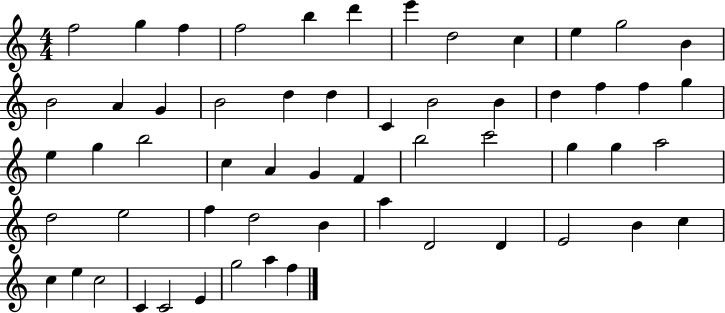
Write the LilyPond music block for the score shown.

{
  \clef treble
  \numericTimeSignature
  \time 4/4
  \key c \major
  f''2 g''4 f''4 | f''2 b''4 d'''4 | e'''4 d''2 c''4 | e''4 g''2 b'4 | \break b'2 a'4 g'4 | b'2 d''4 d''4 | c'4 b'2 b'4 | d''4 f''4 f''4 g''4 | \break e''4 g''4 b''2 | c''4 a'4 g'4 f'4 | b''2 c'''2 | g''4 g''4 a''2 | \break d''2 e''2 | f''4 d''2 b'4 | a''4 d'2 d'4 | e'2 b'4 c''4 | \break c''4 e''4 c''2 | c'4 c'2 e'4 | g''2 a''4 f''4 | \bar "|."
}